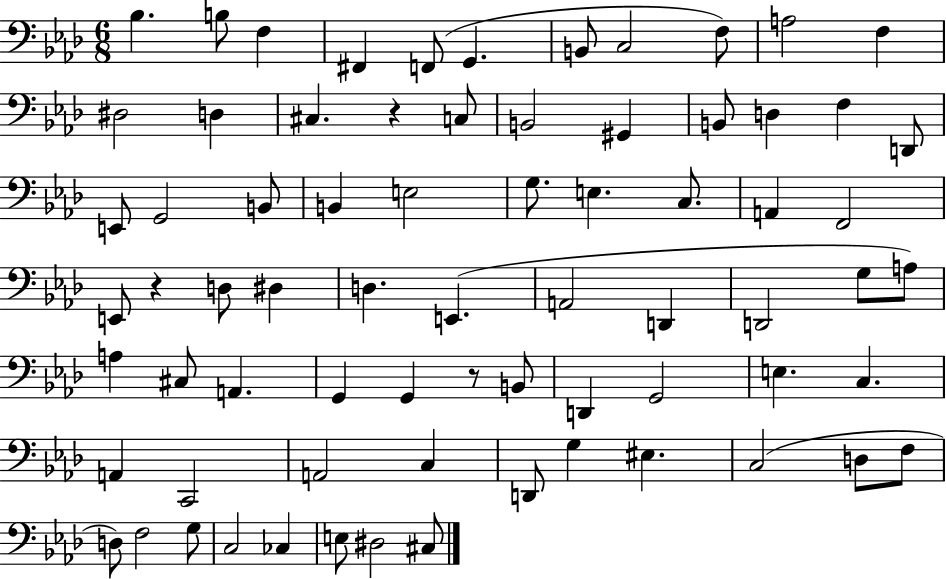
{
  \clef bass
  \numericTimeSignature
  \time 6/8
  \key aes \major
  bes4. b8 f4 | fis,4 f,8( g,4. | b,8 c2 f8) | a2 f4 | \break dis2 d4 | cis4. r4 c8 | b,2 gis,4 | b,8 d4 f4 d,8 | \break e,8 g,2 b,8 | b,4 e2 | g8. e4. c8. | a,4 f,2 | \break e,8 r4 d8 dis4 | d4. e,4.( | a,2 d,4 | d,2 g8 a8) | \break a4 cis8 a,4. | g,4 g,4 r8 b,8 | d,4 g,2 | e4. c4. | \break a,4 c,2 | a,2 c4 | d,8 g4 eis4. | c2( d8 f8 | \break d8) f2 g8 | c2 ces4 | e8 dis2 cis8 | \bar "|."
}